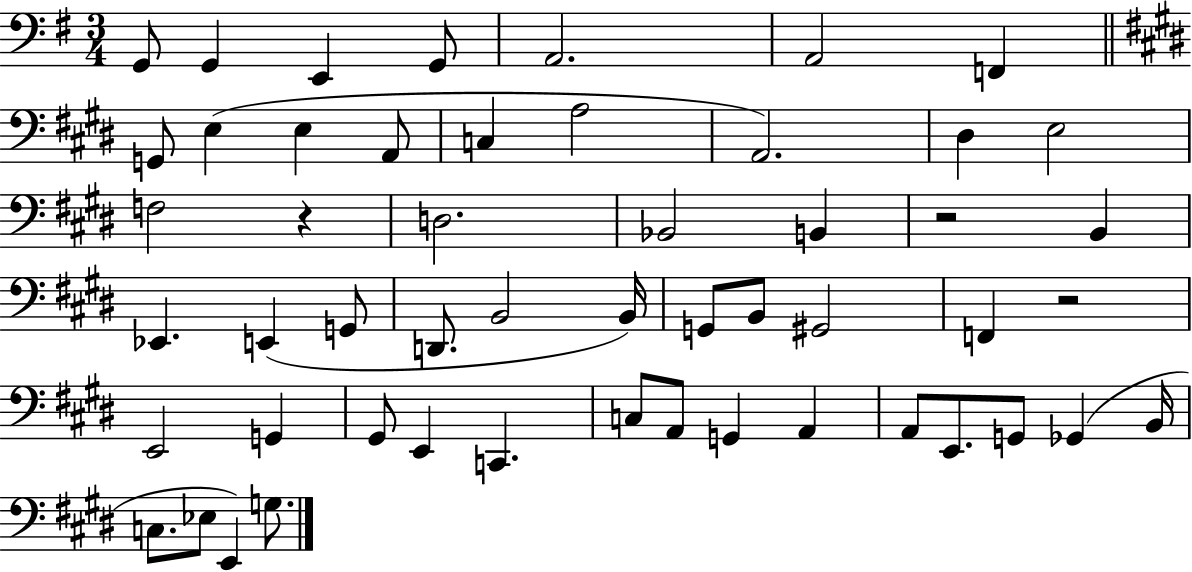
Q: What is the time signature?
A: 3/4